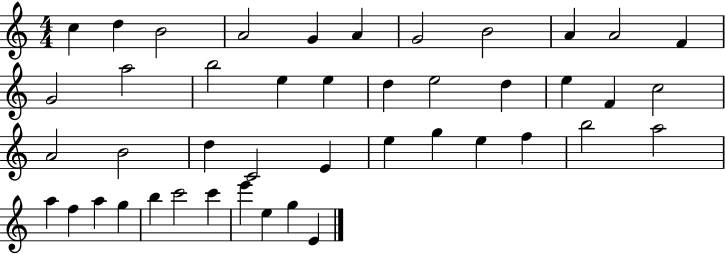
{
  \clef treble
  \numericTimeSignature
  \time 4/4
  \key c \major
  c''4 d''4 b'2 | a'2 g'4 a'4 | g'2 b'2 | a'4 a'2 f'4 | \break g'2 a''2 | b''2 e''4 e''4 | d''4 e''2 d''4 | e''4 f'4 c''2 | \break a'2 b'2 | d''4 c'2 e'4 | e''4 g''4 e''4 f''4 | b''2 a''2 | \break a''4 f''4 a''4 g''4 | b''4 c'''2 c'''4 | e'''4 e''4 g''4 e'4 | \bar "|."
}